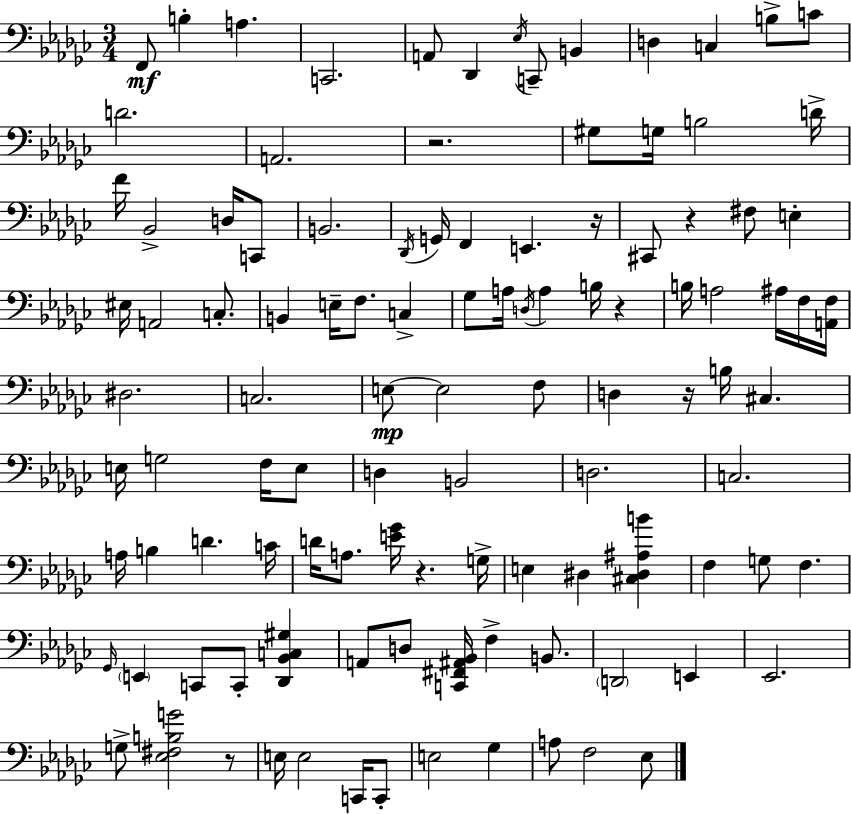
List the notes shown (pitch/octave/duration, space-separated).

F2/e B3/q A3/q. C2/h. A2/e Db2/q {Eb3/s} C2/e B2/q D3/q C3/q B3/e C4/e D4/h. A2/h. R/h. G#3/e G3/s B3/h D4/s F4/s Bb2/h D3/s C2/e B2/h. {Db2/s} G2/s F2/q E2/q. R/s C#2/e R/q F#3/e E3/q E#3/s A2/h C3/e. B2/q E3/s F3/e. C3/q Gb3/e A3/s {D3/s} A3/q B3/s R/q B3/s A3/h A#3/s F3/s [A2,F3]/s D#3/h. C3/h. E3/e E3/h F3/e D3/q R/s B3/s C#3/q. E3/s G3/h F3/s E3/e D3/q B2/h D3/h. C3/h. A3/s B3/q D4/q. C4/s D4/s A3/e. [E4,Gb4]/s R/q. G3/s E3/q D#3/q [C#3,D#3,A#3,B4]/q F3/q G3/e F3/q. {Gb2/s} E2/q C2/e C2/e [Db2,Bb2,C3,G#3]/q A2/e D3/e [C2,F#2,A#2,Bb2]/s F3/q B2/e. D2/h E2/q Eb2/h. G3/e [Eb3,F#3,B3,G4]/h R/e E3/s E3/h C2/s C2/e E3/h Gb3/q A3/e F3/h Eb3/e